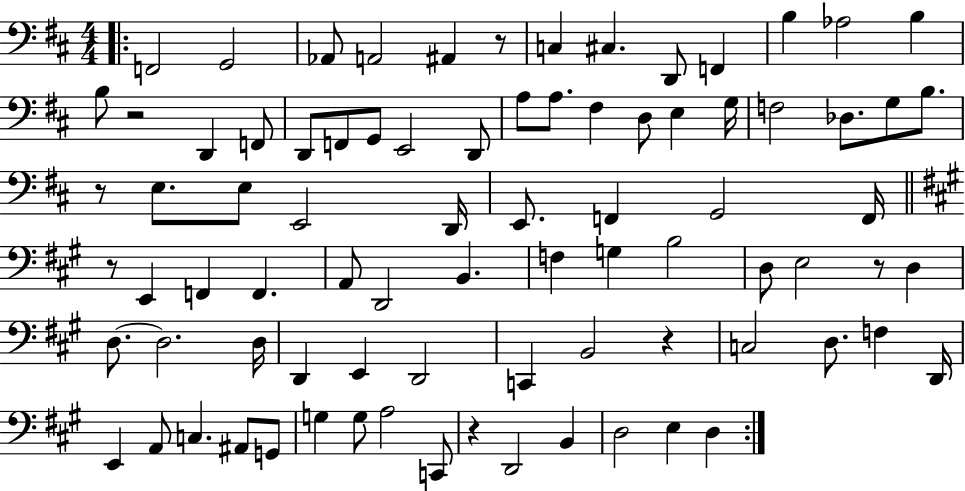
F2/h G2/h Ab2/e A2/h A#2/q R/e C3/q C#3/q. D2/e F2/q B3/q Ab3/h B3/q B3/e R/h D2/q F2/e D2/e F2/e G2/e E2/h D2/e A3/e A3/e. F#3/q D3/e E3/q G3/s F3/h Db3/e. G3/e B3/e. R/e E3/e. E3/e E2/h D2/s E2/e. F2/q G2/h F2/s R/e E2/q F2/q F2/q. A2/e D2/h B2/q. F3/q G3/q B3/h D3/e E3/h R/e D3/q D3/e. D3/h. D3/s D2/q E2/q D2/h C2/q B2/h R/q C3/h D3/e. F3/q D2/s E2/q A2/e C3/q. A#2/e G2/e G3/q G3/e A3/h C2/e R/q D2/h B2/q D3/h E3/q D3/q